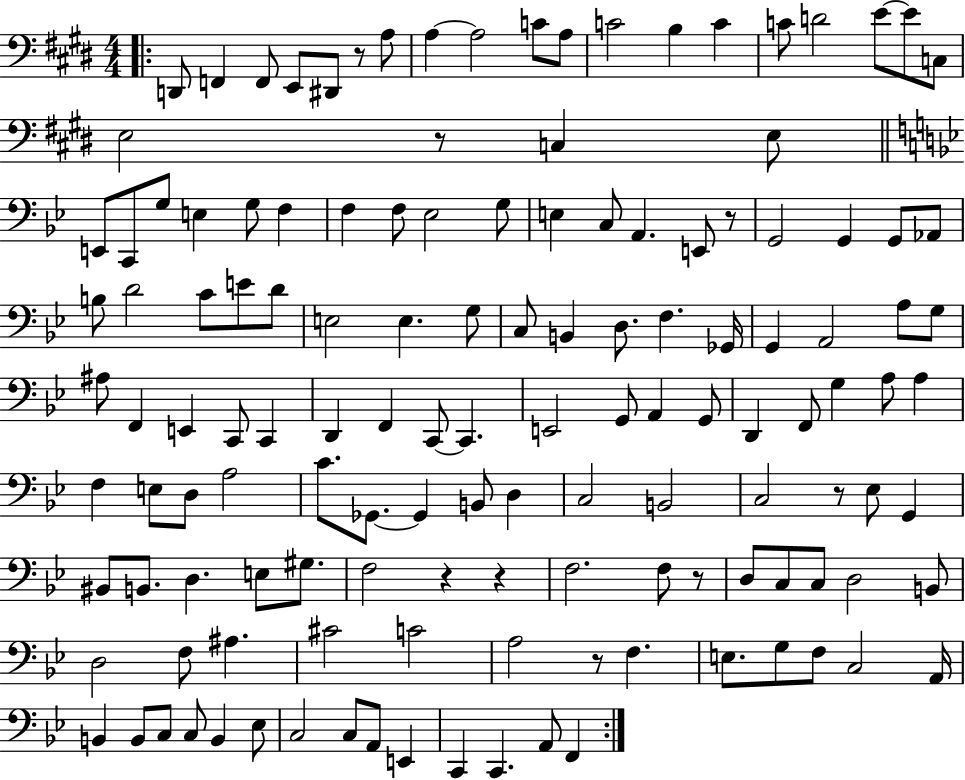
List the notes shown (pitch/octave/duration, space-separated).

D2/e F2/q F2/e E2/e D#2/e R/e A3/e A3/q A3/h C4/e A3/e C4/h B3/q C4/q C4/e D4/h E4/e E4/e C3/e E3/h R/e C3/q E3/e E2/e C2/e G3/e E3/q G3/e F3/q F3/q F3/e Eb3/h G3/e E3/q C3/e A2/q. E2/e R/e G2/h G2/q G2/e Ab2/e B3/e D4/h C4/e E4/e D4/e E3/h E3/q. G3/e C3/e B2/q D3/e. F3/q. Gb2/s G2/q A2/h A3/e G3/e A#3/e F2/q E2/q C2/e C2/q D2/q F2/q C2/e C2/q. E2/h G2/e A2/q G2/e D2/q F2/e G3/q A3/e A3/q F3/q E3/e D3/e A3/h C4/e. Gb2/e. Gb2/q B2/e D3/q C3/h B2/h C3/h R/e Eb3/e G2/q B#2/e B2/e. D3/q. E3/e G#3/e. F3/h R/q R/q F3/h. F3/e R/e D3/e C3/e C3/e D3/h B2/e D3/h F3/e A#3/q. C#4/h C4/h A3/h R/e F3/q. E3/e. G3/e F3/e C3/h A2/s B2/q B2/e C3/e C3/e B2/q Eb3/e C3/h C3/e A2/e E2/q C2/q C2/q. A2/e F2/q